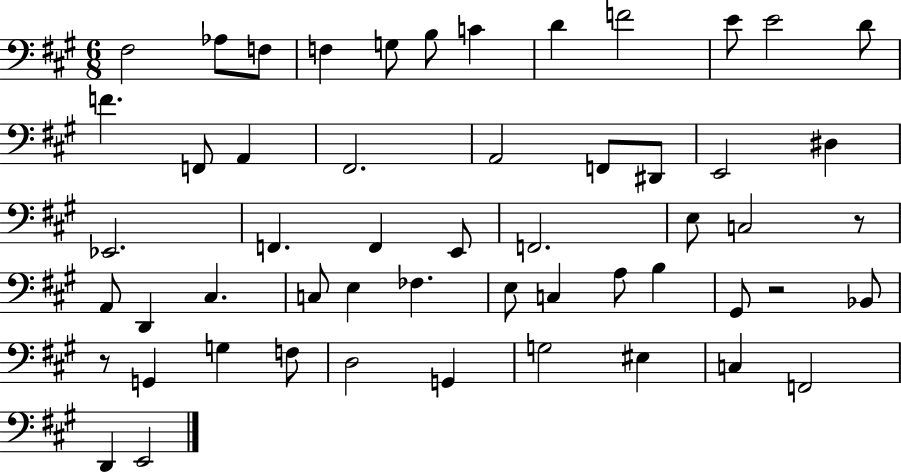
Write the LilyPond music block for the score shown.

{
  \clef bass
  \numericTimeSignature
  \time 6/8
  \key a \major
  fis2 aes8 f8 | f4 g8 b8 c'4 | d'4 f'2 | e'8 e'2 d'8 | \break f'4. f,8 a,4 | fis,2. | a,2 f,8 dis,8 | e,2 dis4 | \break ees,2. | f,4. f,4 e,8 | f,2. | e8 c2 r8 | \break a,8 d,4 cis4. | c8 e4 fes4. | e8 c4 a8 b4 | gis,8 r2 bes,8 | \break r8 g,4 g4 f8 | d2 g,4 | g2 eis4 | c4 f,2 | \break d,4 e,2 | \bar "|."
}